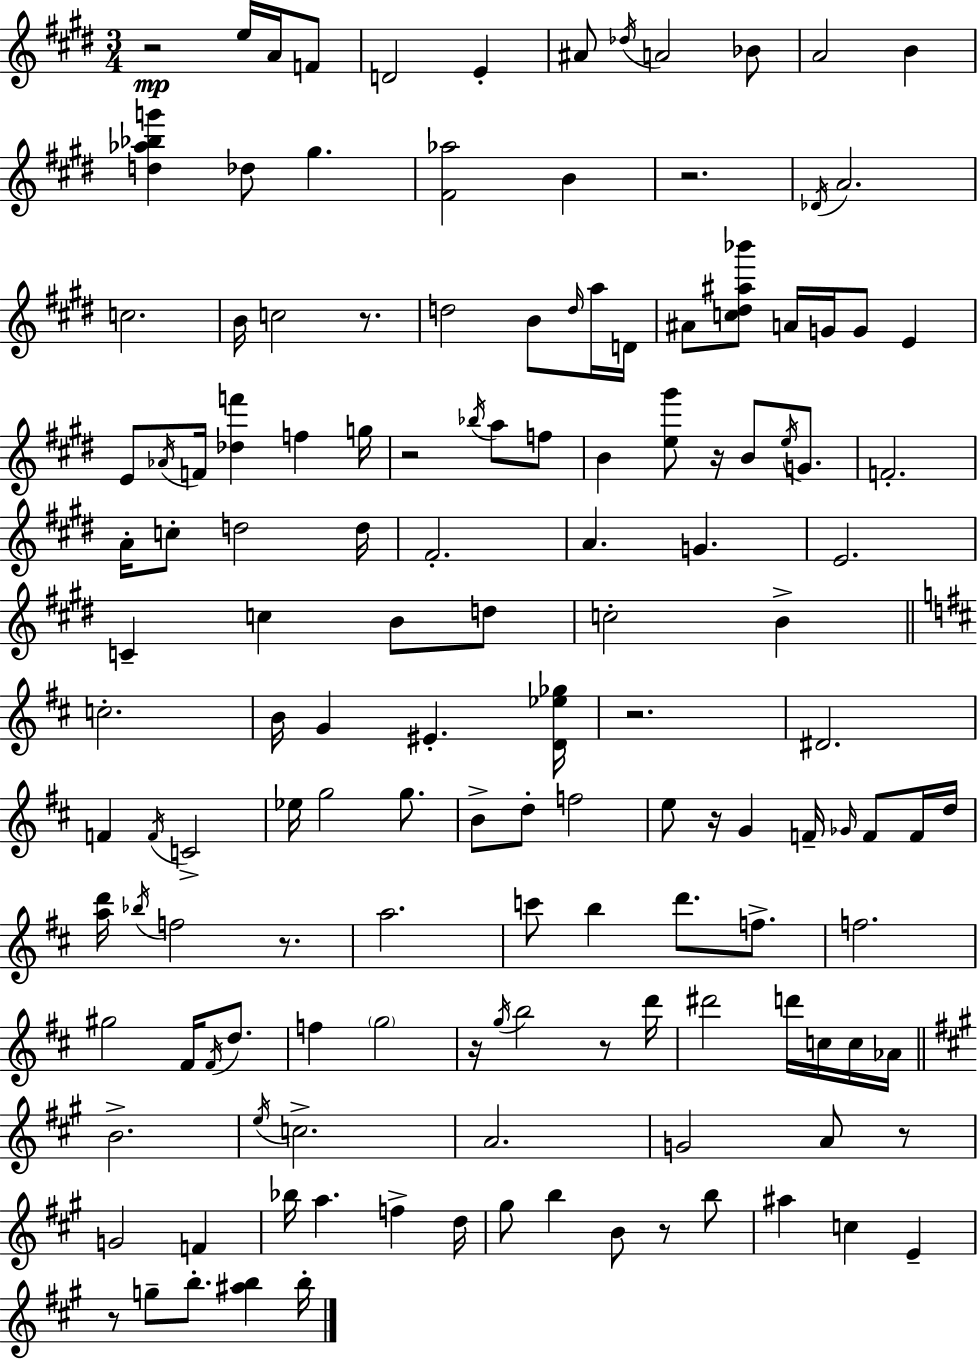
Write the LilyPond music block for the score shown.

{
  \clef treble
  \numericTimeSignature
  \time 3/4
  \key e \major
  r2\mp e''16 a'16 f'8 | d'2 e'4-. | ais'8 \acciaccatura { des''16 } a'2 bes'8 | a'2 b'4 | \break <d'' aes'' bes'' g'''>4 des''8 gis''4. | <fis' aes''>2 b'4 | r2. | \acciaccatura { des'16 } a'2. | \break c''2. | b'16 c''2 r8. | d''2 b'8 \grace { d''16 } a''16 d'16 | ais'8 <c'' dis'' ais'' bes'''>8 a'16 g'16 g'8 e'4 | \break e'8 \acciaccatura { aes'16 } f'16 <des'' f'''>4 f''4 g''16 | r2 \acciaccatura { bes''16 } a''8 f''8 | b'4 <e'' gis'''>8 r16 b'8 \acciaccatura { e''16 } g'8. | f'2.-. | \break a'16-. c''8-. d''2 d''16 | fis'2.-. | a'4. g'4. | e'2. | \break c'4-- c''4 b'8 d''8 | c''2-. b'4-> | \bar "||" \break \key d \major c''2.-. | b'16 g'4 eis'4.-. <d' ees'' ges''>16 | r2. | dis'2. | \break f'4 \acciaccatura { f'16 } c'2-> | ees''16 g''2 g''8. | b'8-> d''8-. f''2 | e''8 r16 g'4 f'16-- \grace { ges'16 } f'8 f'16 d''16 | \break <a'' d'''>16 \acciaccatura { bes''16 } f''2 r8. | a''2. | c'''8 b''4 d'''8. f''8.-> | f''2. | \break gis''2 fis'16 \acciaccatura { fis'16 } d''8. | f''4 \parenthesize g''2 | r16 \acciaccatura { g''16 } b''2 r8 d'''16 | dis'''2 d'''16 c''16 c''16 aes'16 | \break \bar "||" \break \key a \major b'2.-> | \acciaccatura { e''16 } c''2.-> | a'2. | g'2 a'8 r8 | \break g'2 f'4 | bes''16 a''4. f''4-> d''16 | gis''8 b''4 b'8 r8 b''8 | ais''4 c''4 e'4-- | \break r8 g''8-- b''8.-. <ais'' b''>4 b''16-. | \bar "|."
}